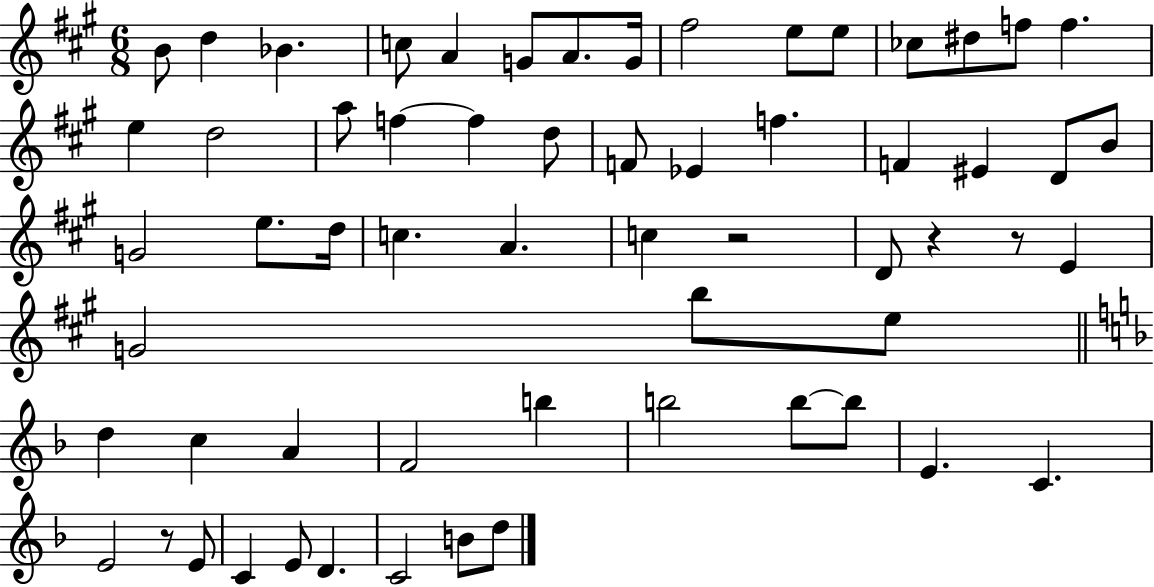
B4/e D5/q Bb4/q. C5/e A4/q G4/e A4/e. G4/s F#5/h E5/e E5/e Cb5/e D#5/e F5/e F5/q. E5/q D5/h A5/e F5/q F5/q D5/e F4/e Eb4/q F5/q. F4/q E#4/q D4/e B4/e G4/h E5/e. D5/s C5/q. A4/q. C5/q R/h D4/e R/q R/e E4/q G4/h B5/e E5/e D5/q C5/q A4/q F4/h B5/q B5/h B5/e B5/e E4/q. C4/q. E4/h R/e E4/e C4/q E4/e D4/q. C4/h B4/e D5/e